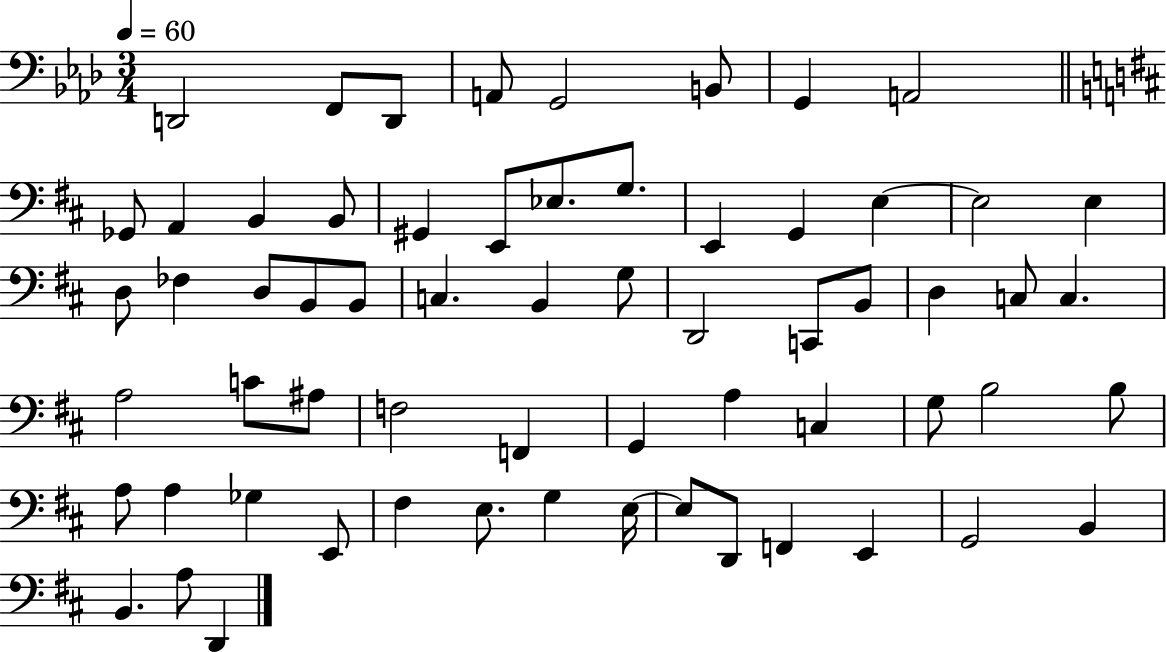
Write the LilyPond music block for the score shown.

{
  \clef bass
  \numericTimeSignature
  \time 3/4
  \key aes \major
  \tempo 4 = 60
  d,2 f,8 d,8 | a,8 g,2 b,8 | g,4 a,2 | \bar "||" \break \key b \minor ges,8 a,4 b,4 b,8 | gis,4 e,8 ees8. g8. | e,4 g,4 e4~ | e2 e4 | \break d8 fes4 d8 b,8 b,8 | c4. b,4 g8 | d,2 c,8 b,8 | d4 c8 c4. | \break a2 c'8 ais8 | f2 f,4 | g,4 a4 c4 | g8 b2 b8 | \break a8 a4 ges4 e,8 | fis4 e8. g4 e16~ | e8 d,8 f,4 e,4 | g,2 b,4 | \break b,4. a8 d,4 | \bar "|."
}